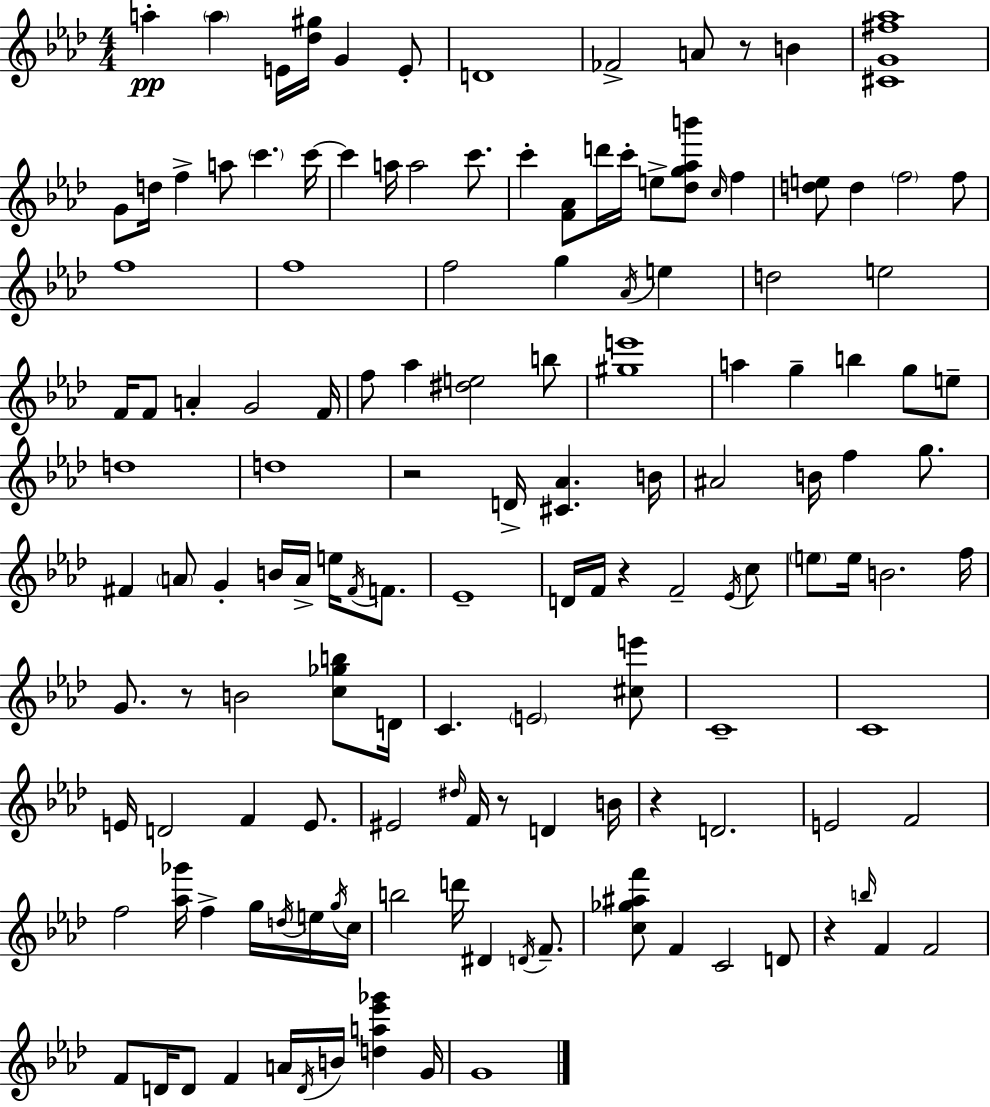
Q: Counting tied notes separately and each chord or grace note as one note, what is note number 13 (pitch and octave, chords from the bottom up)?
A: D5